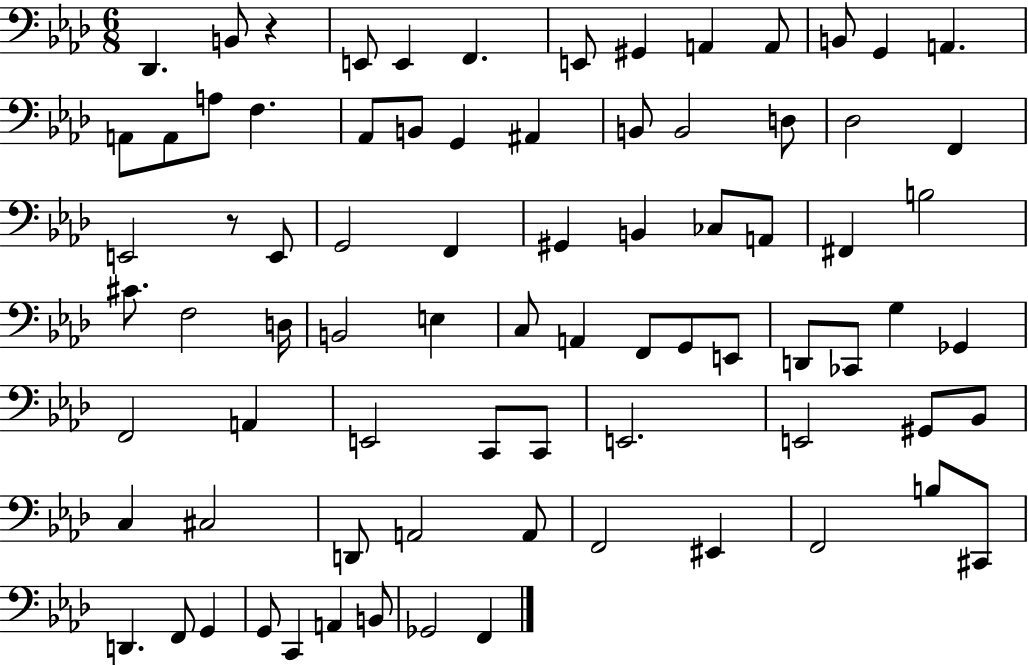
Db2/q. B2/e R/q E2/e E2/q F2/q. E2/e G#2/q A2/q A2/e B2/e G2/q A2/q. A2/e A2/e A3/e F3/q. Ab2/e B2/e G2/q A#2/q B2/e B2/h D3/e Db3/h F2/q E2/h R/e E2/e G2/h F2/q G#2/q B2/q Cb3/e A2/e F#2/q B3/h C#4/e. F3/h D3/s B2/h E3/q C3/e A2/q F2/e G2/e E2/e D2/e Cb2/e G3/q Gb2/q F2/h A2/q E2/h C2/e C2/e E2/h. E2/h G#2/e Bb2/e C3/q C#3/h D2/e A2/h A2/e F2/h E#2/q F2/h B3/e C#2/e D2/q. F2/e G2/q G2/e C2/q A2/q B2/e Gb2/h F2/q